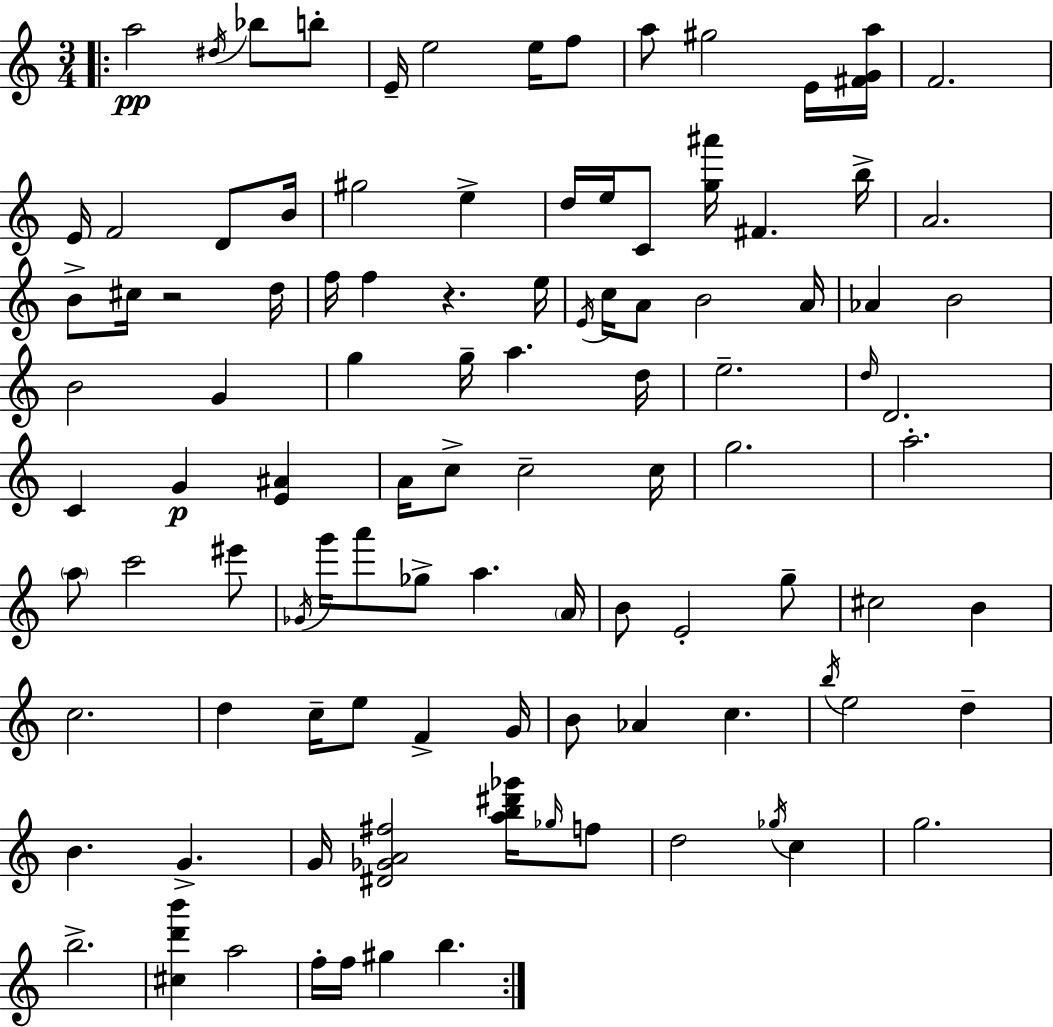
X:1
T:
M:3/4
L:1/8
K:C
|: !pp!a4 {/^d/2} _b .=b | !tenuto!E/2 e4 e/2 f | a ^g4 E/2 [^F=Ga]/2 | F6 |
E/2 F4 D B/2 | ^g4 !accent!e2 | d/2 e/2 C [g^a']/2 ^F3 !accent!b/2 | A6 |
!accent!B ^c/2 z4 d/2 | f/2 f2 z3 e/2 | {/E/2} c/2 A B4 A/2 | _A2 B4 |
B4 G2 | g2 !tenuto!g/2 a3 d/2 | !tenuto!e6 | {d/2} D6 |
C2 !p!G2 [E^A]2 | A/2 !accent!c !tenuto!c4 c/2 | g6 | .a6 |
a c'4 ^e' | {/_G/2} =g'/2 a' !accent!_g a3 A/2 | B .E4 !tenuto!g | ^c4 B2 |
c6 | d2 !tenuto!c/2 e !accent!F2 G/2 | B _A2 c3 | {/b/2} e4 !tenuto!d2 |
B3 !accent!G3 | G/2 [^D_GA^f]4 [ab^d'_g']/2 {_g/2} =f | d4 {/_g/2} c2 | g6 |
!accent!b6 | [^cd'b']2 a4 | .f/2 f/2 ^g2 b3 :|